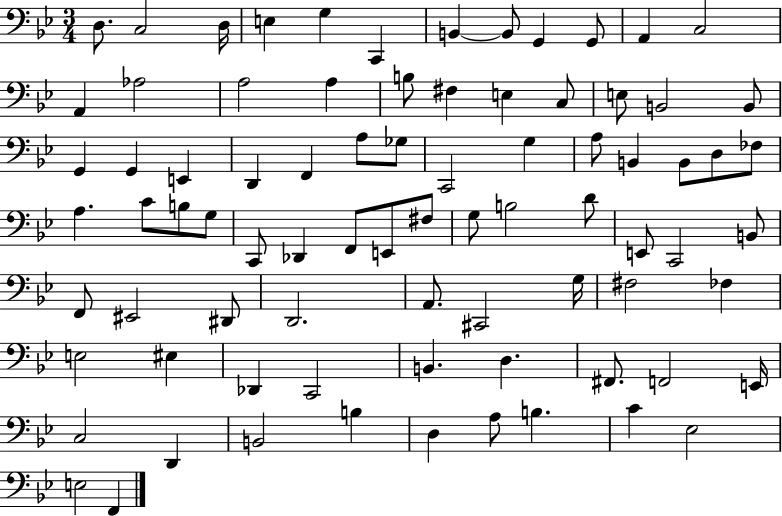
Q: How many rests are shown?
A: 0